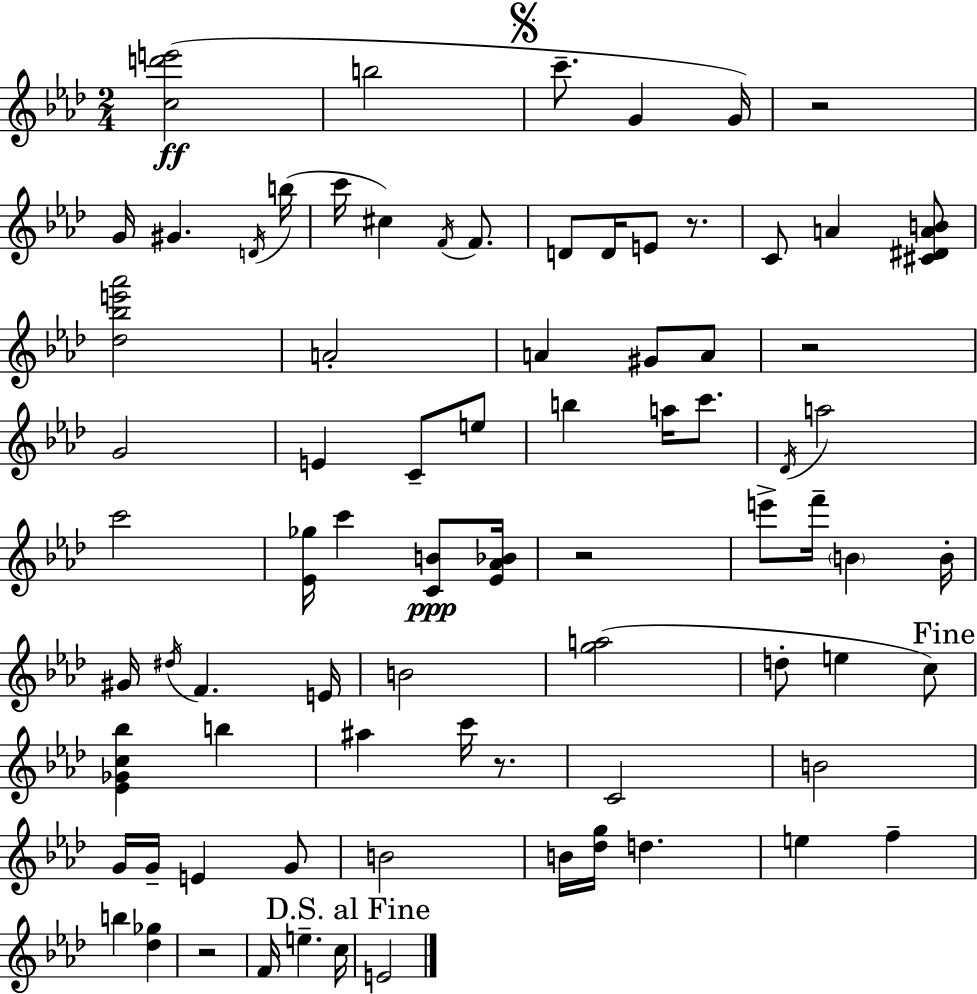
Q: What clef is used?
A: treble